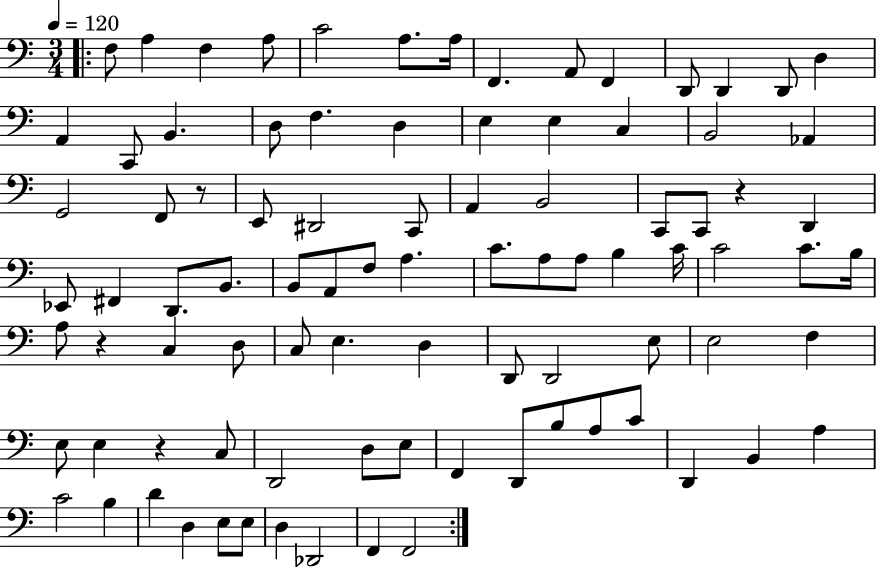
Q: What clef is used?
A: bass